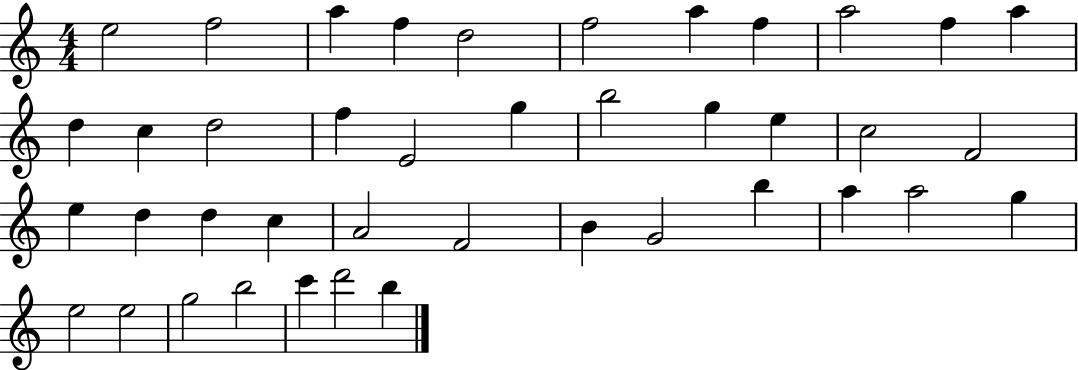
X:1
T:
M:4/4
L:1/8
K:C
e4 f4 | a2 f2 d4 | f4 a2 f2 | a4 f2 a2 |
d2 c2 d4 | f2 E4 g2 | b4 g2 e2 | c4 F4 |
e2 d2 d2 c2 | A4 F4 | B2 G4 b2 | a2 a4 g2 |
e4 e4 | g4 b4 | c'2 d'4 b2 |]